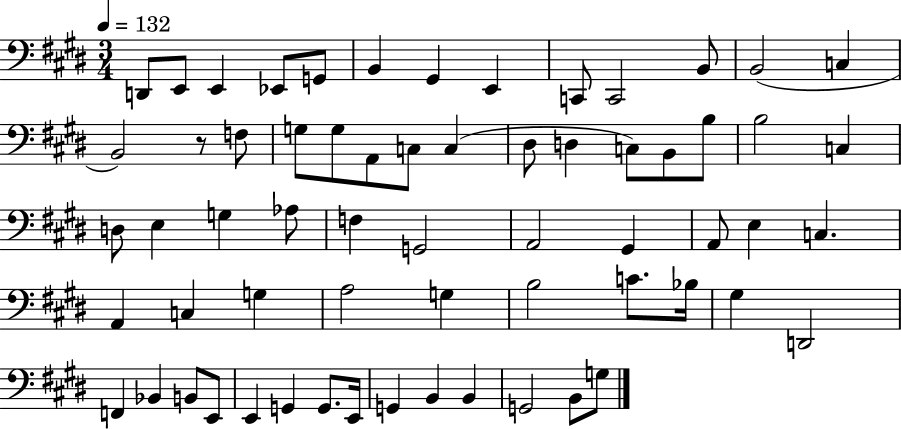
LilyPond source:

{
  \clef bass
  \numericTimeSignature
  \time 3/4
  \key e \major
  \tempo 4 = 132
  d,8 e,8 e,4 ees,8 g,8 | b,4 gis,4 e,4 | c,8 c,2 b,8 | b,2( c4 | \break b,2) r8 f8 | g8 g8 a,8 c8 c4( | dis8 d4 c8) b,8 b8 | b2 c4 | \break d8 e4 g4 aes8 | f4 g,2 | a,2 gis,4 | a,8 e4 c4. | \break a,4 c4 g4 | a2 g4 | b2 c'8. bes16 | gis4 d,2 | \break f,4 bes,4 b,8 e,8 | e,4 g,4 g,8. e,16 | g,4 b,4 b,4 | g,2 b,8 g8 | \break \bar "|."
}